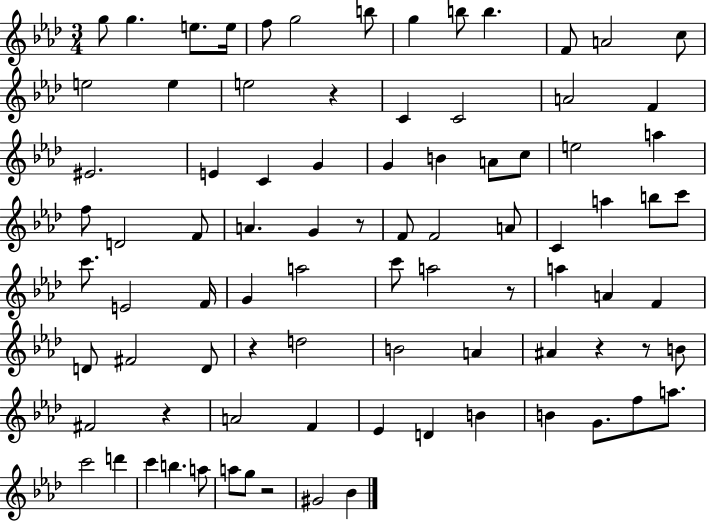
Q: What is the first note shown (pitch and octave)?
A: G5